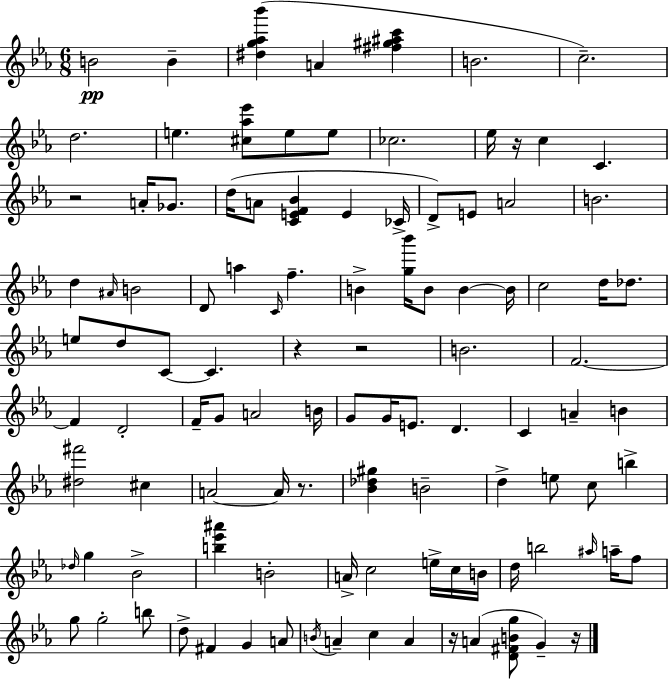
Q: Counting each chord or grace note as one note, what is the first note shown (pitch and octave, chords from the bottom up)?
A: B4